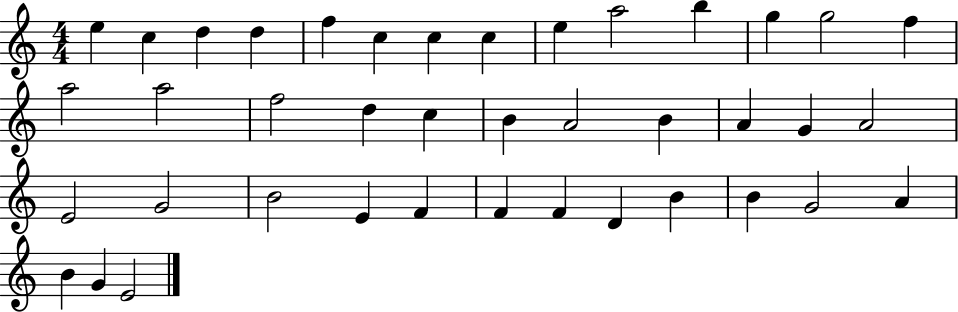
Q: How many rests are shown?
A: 0